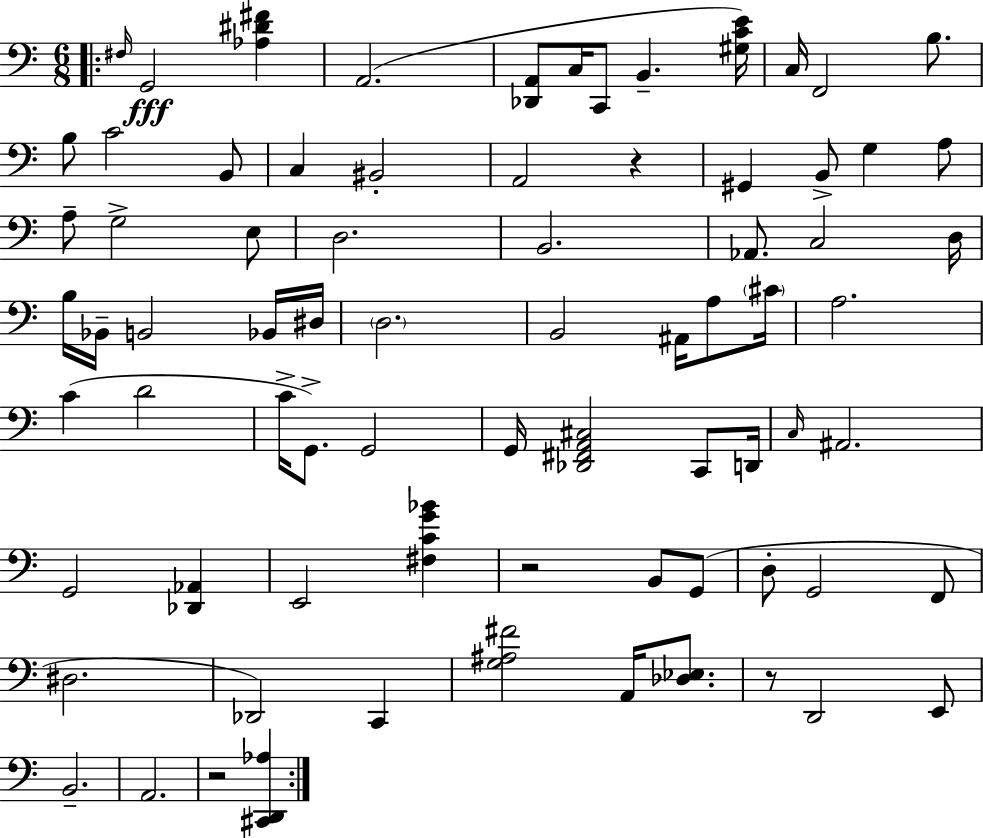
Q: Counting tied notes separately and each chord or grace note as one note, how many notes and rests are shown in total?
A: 76